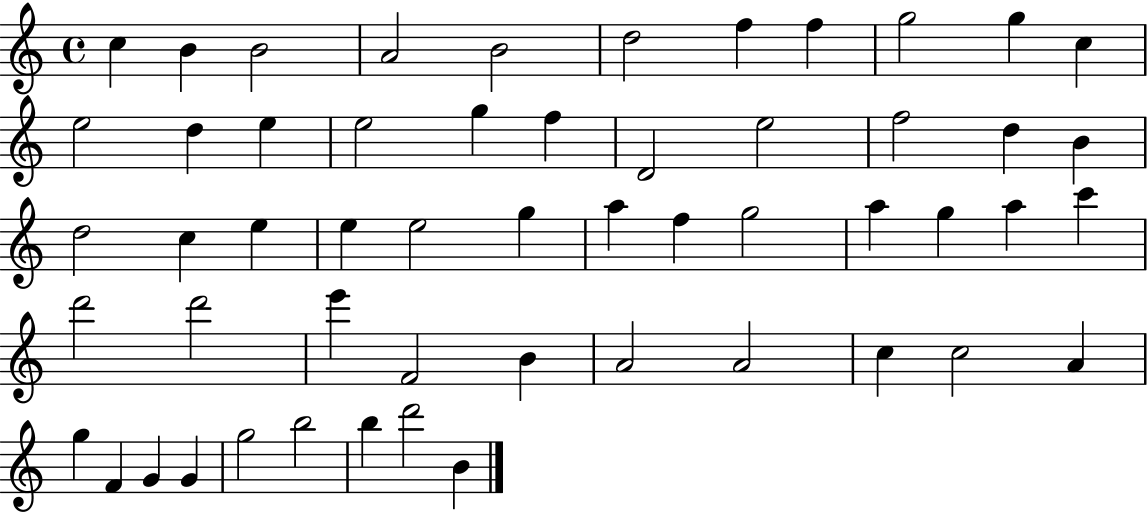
{
  \clef treble
  \time 4/4
  \defaultTimeSignature
  \key c \major
  c''4 b'4 b'2 | a'2 b'2 | d''2 f''4 f''4 | g''2 g''4 c''4 | \break e''2 d''4 e''4 | e''2 g''4 f''4 | d'2 e''2 | f''2 d''4 b'4 | \break d''2 c''4 e''4 | e''4 e''2 g''4 | a''4 f''4 g''2 | a''4 g''4 a''4 c'''4 | \break d'''2 d'''2 | e'''4 f'2 b'4 | a'2 a'2 | c''4 c''2 a'4 | \break g''4 f'4 g'4 g'4 | g''2 b''2 | b''4 d'''2 b'4 | \bar "|."
}